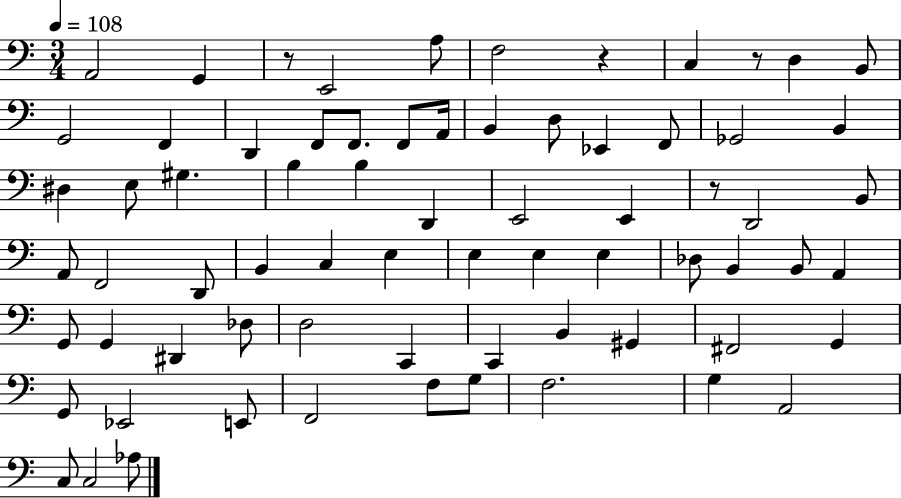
A2/h G2/q R/e E2/h A3/e F3/h R/q C3/q R/e D3/q B2/e G2/h F2/q D2/q F2/e F2/e. F2/e A2/s B2/q D3/e Eb2/q F2/e Gb2/h B2/q D#3/q E3/e G#3/q. B3/q B3/q D2/q E2/h E2/q R/e D2/h B2/e A2/e F2/h D2/e B2/q C3/q E3/q E3/q E3/q E3/q Db3/e B2/q B2/e A2/q G2/e G2/q D#2/q Db3/e D3/h C2/q C2/q B2/q G#2/q F#2/h G2/q G2/e Eb2/h E2/e F2/h F3/e G3/e F3/h. G3/q A2/h C3/e C3/h Ab3/e